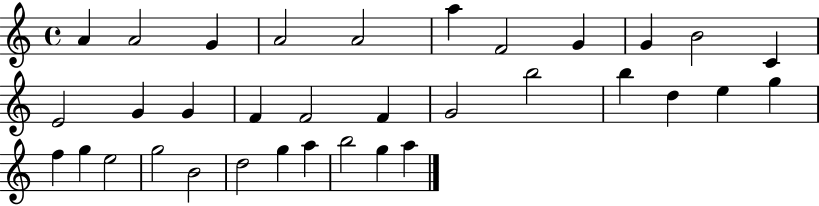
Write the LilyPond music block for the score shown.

{
  \clef treble
  \time 4/4
  \defaultTimeSignature
  \key c \major
  a'4 a'2 g'4 | a'2 a'2 | a''4 f'2 g'4 | g'4 b'2 c'4 | \break e'2 g'4 g'4 | f'4 f'2 f'4 | g'2 b''2 | b''4 d''4 e''4 g''4 | \break f''4 g''4 e''2 | g''2 b'2 | d''2 g''4 a''4 | b''2 g''4 a''4 | \break \bar "|."
}